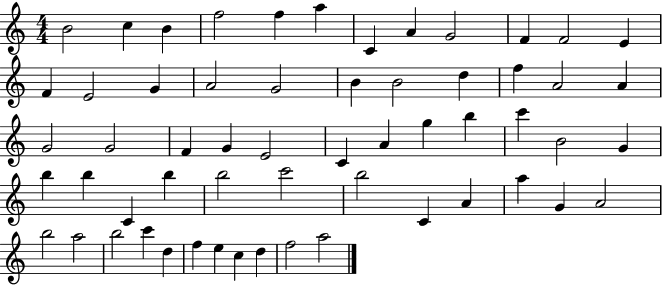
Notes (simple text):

B4/h C5/q B4/q F5/h F5/q A5/q C4/q A4/q G4/h F4/q F4/h E4/q F4/q E4/h G4/q A4/h G4/h B4/q B4/h D5/q F5/q A4/h A4/q G4/h G4/h F4/q G4/q E4/h C4/q A4/q G5/q B5/q C6/q B4/h G4/q B5/q B5/q C4/q B5/q B5/h C6/h B5/h C4/q A4/q A5/q G4/q A4/h B5/h A5/h B5/h C6/q D5/q F5/q E5/q C5/q D5/q F5/h A5/h